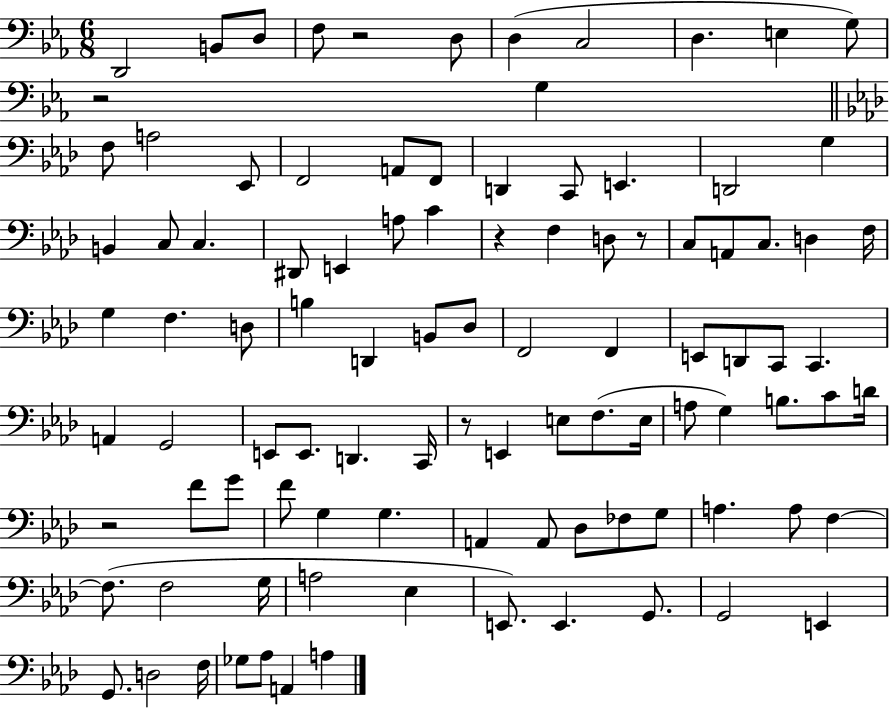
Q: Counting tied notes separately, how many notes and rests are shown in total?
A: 100